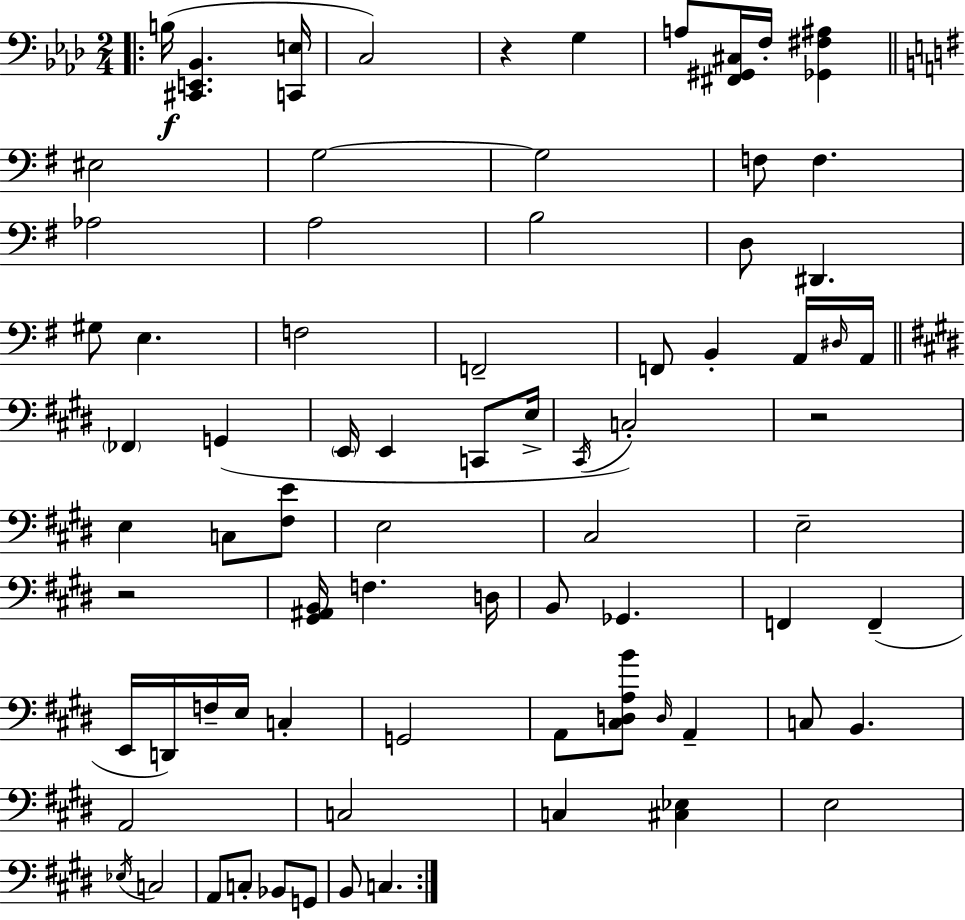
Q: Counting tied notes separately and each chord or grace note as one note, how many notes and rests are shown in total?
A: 77